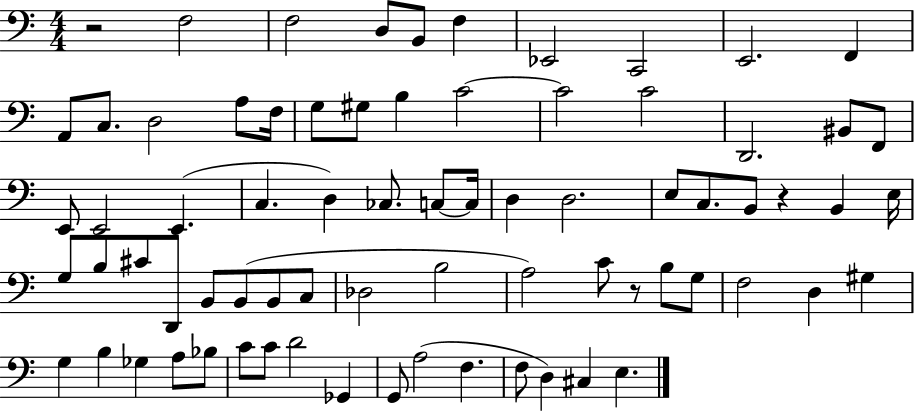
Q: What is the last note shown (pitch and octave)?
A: E3